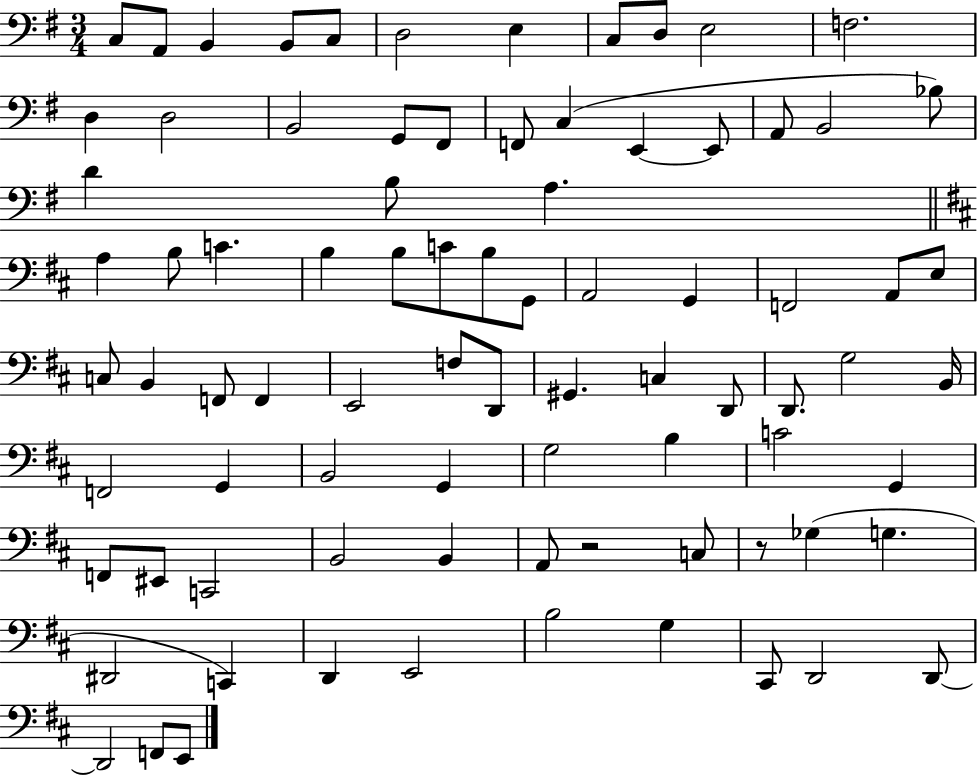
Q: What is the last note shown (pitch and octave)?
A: E2